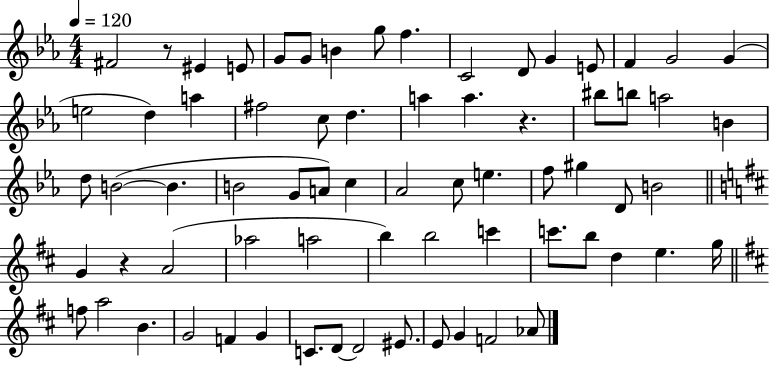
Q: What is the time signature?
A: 4/4